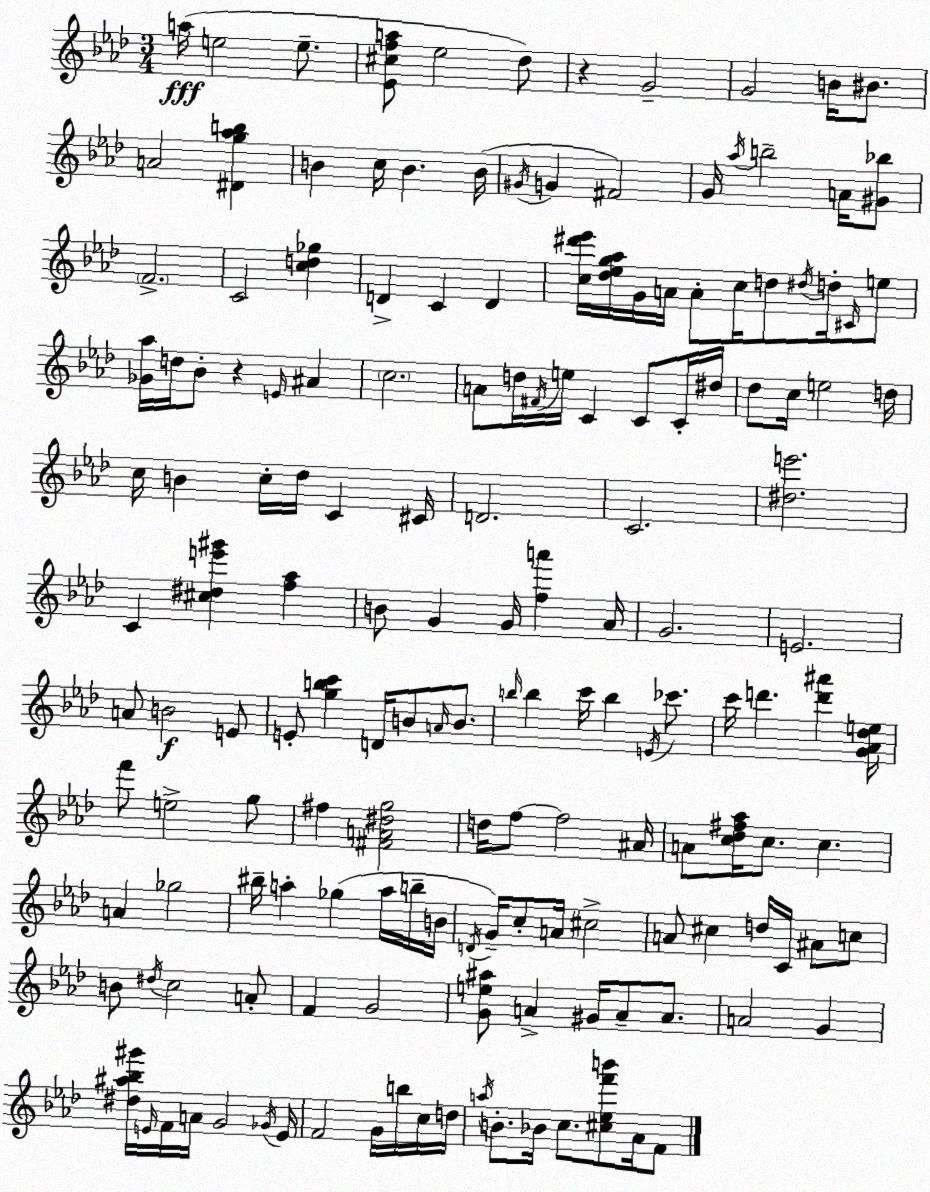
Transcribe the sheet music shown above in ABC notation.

X:1
T:
M:3/4
L:1/8
K:Fm
(!fff!=a/2 =e4 !tenuto!=e3/2 | [E^cf=a] e4 d) | z2 !tenuto!G4 | G4 =B/2 ^B3/2 |
=A4 [^Dg_a=b]2 | =B2 c/2 =B3 (=B/2 | {/^G/2} =G2 ^F4) | G/2 {/a/2} !tenuto!=b4 =A/2 [^G_b] |
!accent!F6 | C4 [c=d_g]2 | !accent!=D2 C2 =D2 | [c^d'e']/2 [_dega]/2 G/2 =A/2 .=A c/2 =d {/^d/2} .=d/2 {^C/2} =e |
[_Ga]/2 =d/2 .B z2 {=E/2} ^A2 | c6 | =A =d/2 {/^F/2} =e/2 C2 C .C/2 ^d/2 | d c/2 =e4 =d/2 |
c/2 =B2 .c/2 d/2 C2 ^C/2 | =D6 | C6 | [^d=e']6 |
C2 [^c^d=e'^g']2 [fa]2 | =B G2 G/2 [f=a']2 _A/2 | G6 | =E6 |
=A !f!=B4 =E | .=E [g=bc']2 =D/2 =B {=A/2} =B3/2 | {=b/2} =b2 c'/2 =b2 {/=E/2} _c'3/2 | c'/2 =d'3 [=d'^a']2 [G_A_d=e]/2 |
f' !accent!=e4 g | ^f2 [^F=A^dg]4 | =d/2 f- f4 ^A/2 | =A [cd^f_a]/2 c3/2 c3 |
=A2 _g4 | !tenuto!^b/2 .=a2 (_g2 =a/2 !tenuto!=b/2 =B/2 | {/=D/2} !tenuto!G/2) .c =A/2 !accent!^c4 | =A ^c2 =d/2 =C/2 ^A =c |
=B {/^d/2} c4 .=A | F2 G4 | [G=e^a] !accent!=A2 ^G/2 !tenuto!=A =A3/2 | =A4 G2 |
[^d^ab^g']/2 {=E/2} F/2 =A/2 =G4 {/_G/2} =E/2 | F4 G/2 =b/2 c/2 =d/2 | {/=a/2} .=B3/2 _B/2 c3/2 [^cef'=b'] _A/2 F |]